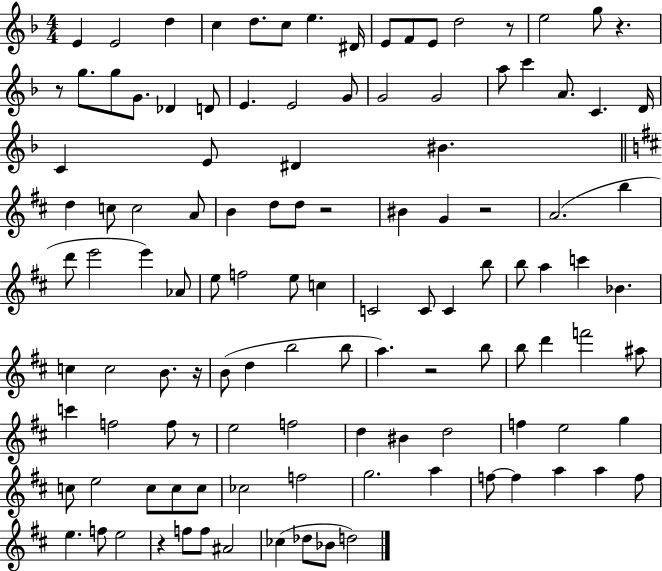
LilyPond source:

{
  \clef treble
  \numericTimeSignature
  \time 4/4
  \key f \major
  e'4 e'2 d''4 | c''4 d''8. c''8 e''4. dis'16 | e'8 f'8 e'8 d''2 r8 | e''2 g''8 r4. | \break r8 g''8. g''8 g'8. des'4 d'8 | e'4. e'2 g'8 | g'2 g'2 | a''8 c'''4 a'8. c'4. d'16 | \break c'4 e'8 dis'4 bis'4. | \bar "||" \break \key b \minor d''4 c''8 c''2 a'8 | b'4 d''8 d''8 r2 | bis'4 g'4 r2 | a'2.( b''4 | \break d'''8 e'''2 e'''4) aes'8 | e''8 f''2 e''8 c''4 | c'2 c'8 c'4 b''8 | b''8 a''4 c'''4 bes'4. | \break c''4 c''2 b'8. r16 | b'8( d''4 b''2 b''8 | a''4.) r2 b''8 | b''8 d'''4 f'''2 ais''8 | \break c'''4 f''2 f''8 r8 | e''2 f''2 | d''4 bis'4 d''2 | f''4 e''2 g''4 | \break c''8 e''2 c''8 c''8 c''8 | ces''2 f''2 | g''2. a''4 | f''8~ f''4 a''4 a''4 f''8 | \break e''4. f''8 e''2 | r4 f''8 f''8 ais'2 | ces''4( des''8 bes'8 d''2) | \bar "|."
}